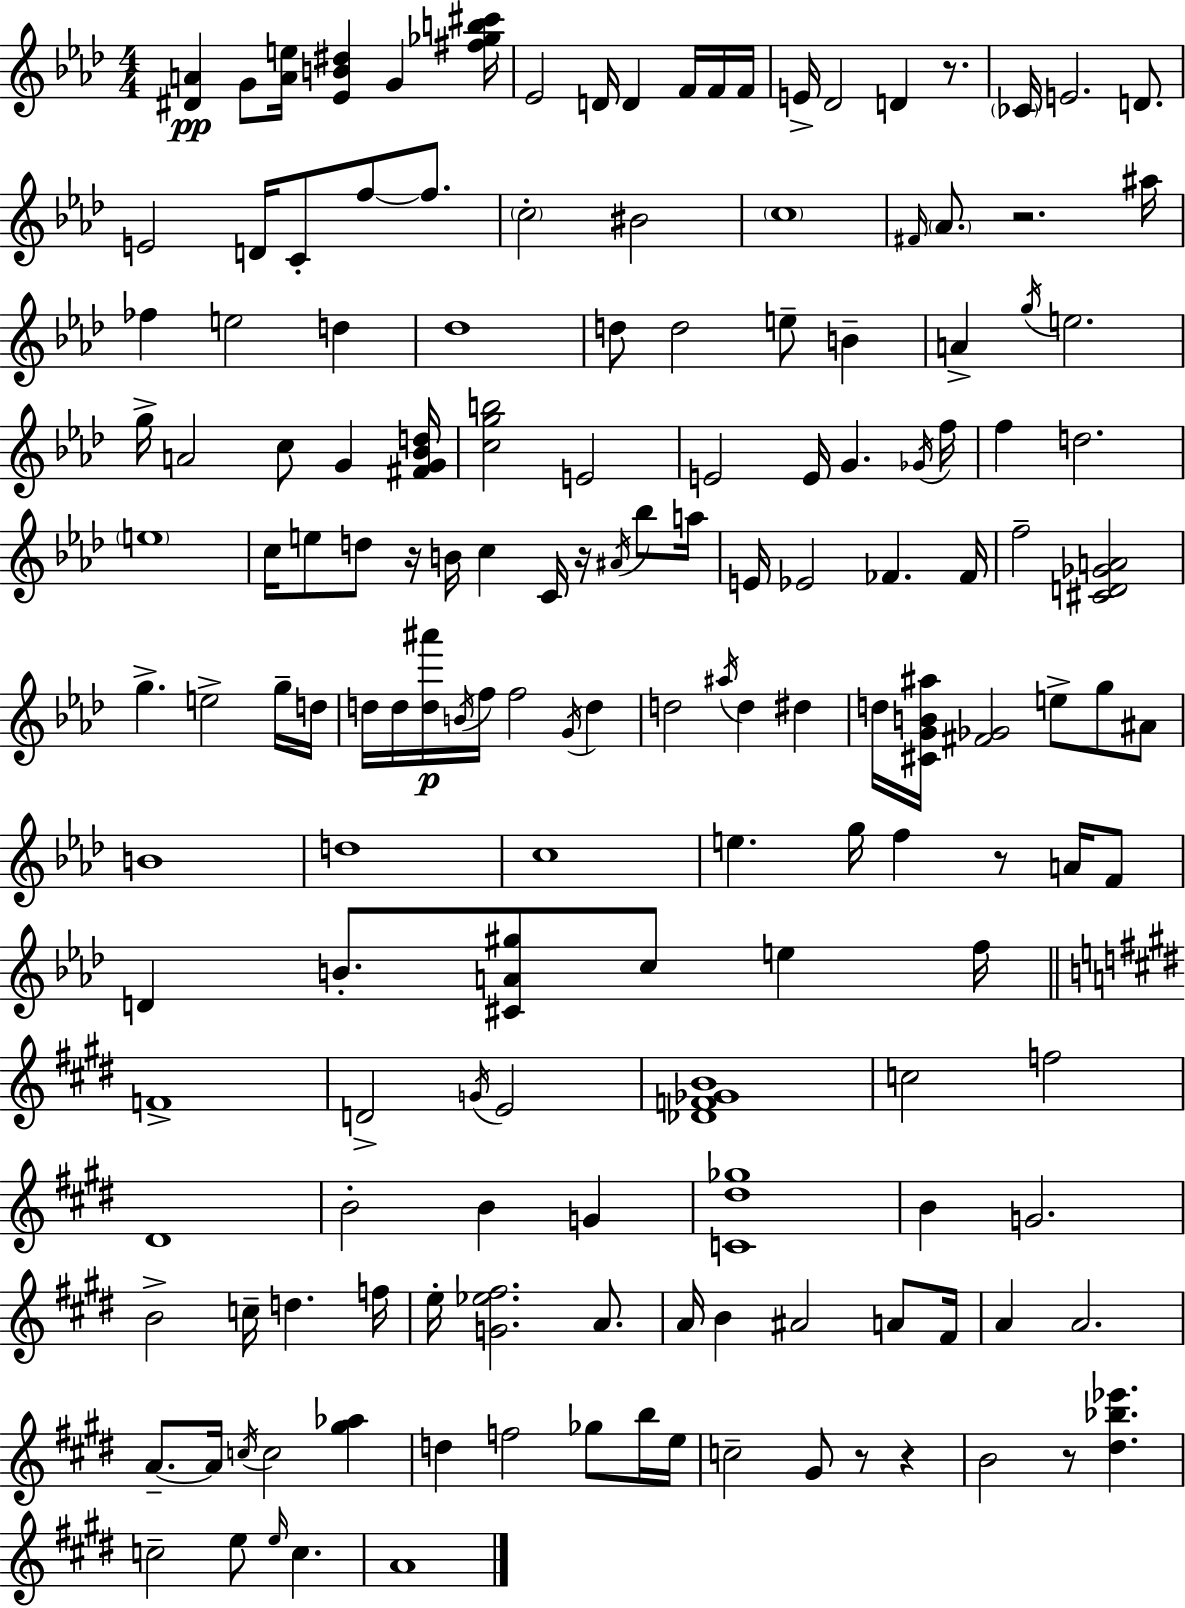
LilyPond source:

{
  \clef treble
  \numericTimeSignature
  \time 4/4
  \key f \minor
  <dis' a'>4\pp g'8 <a' e''>16 <ees' b' dis''>4 g'4 <fis'' ges'' b'' cis'''>16 | ees'2 d'16 d'4 f'16 f'16 f'16 | e'16-> des'2 d'4 r8. | \parenthesize ces'16 e'2. d'8. | \break e'2 d'16 c'8-. f''8~ f''8. | \parenthesize c''2-. bis'2 | \parenthesize c''1 | \grace { fis'16 } \parenthesize aes'8. r2. ais''16 | \break fes''4 e''2 d''4 | des''1 | d''8 d''2 e''8-- b'4-- | a'4-> \acciaccatura { g''16 } e''2. | \break g''16-> a'2 c''8 g'4 <fis' g' bes' d''>16 | <c'' g'' b''>2 e'2 | e'2 e'16 g'4. \acciaccatura { ges'16 } f''16 | f''4 d''2. | \break \parenthesize e''1 | c''16 e''8 d''8 r16 b'16 c''4 c'16 r16 \acciaccatura { ais'16 } bes''8 a''16 | e'16 ees'2 fes'4. fes'16 | f''2-- <cis' d' ges' a'>2 | \break g''4.-> e''2-> g''16-- d''16 | d''16 d''16 <d'' ais'''>16\p \acciaccatura { b'16 } f''16 f''2 \acciaccatura { g'16 } d''4 | d''2 \acciaccatura { ais''16 } d''4 dis''4 | d''16 <cis' g' b' ais''>16 <fis' ges'>2 e''8-> g''8 ais'8 | \break b'1 | d''1 | c''1 | e''4. g''16 f''4 r8 a'16 f'8 | \break d'4 b'8.-. <cis' a' gis''>8 c''8 e''4 f''16 | \bar "||" \break \key e \major f'1-> | d'2-> \acciaccatura { g'16 } e'2 | <des' f' ges' b'>1 | c''2 f''2 | \break dis'1 | b'2-. b'4 g'4 | <c' dis'' ges''>1 | b'4 g'2. | \break b'2-> c''16-- d''4. f''16 | e''16-. <g' ees'' fis''>2. a'8. | a'16 b'4 ais'2 a'8 fis'16 | a'4 a'2. | \break a'8.--~ a'16 \acciaccatura { c''16 } c''2 <gis'' aes''>4 | d''4 f''2 ges''8 b''16 e''16 | c''2-- gis'8 r8 r4 | b'2 r8 <dis'' bes'' ees'''>4. | \break c''2-- e''8 \grace { e''16 } c''4. | a'1 | \bar "|."
}